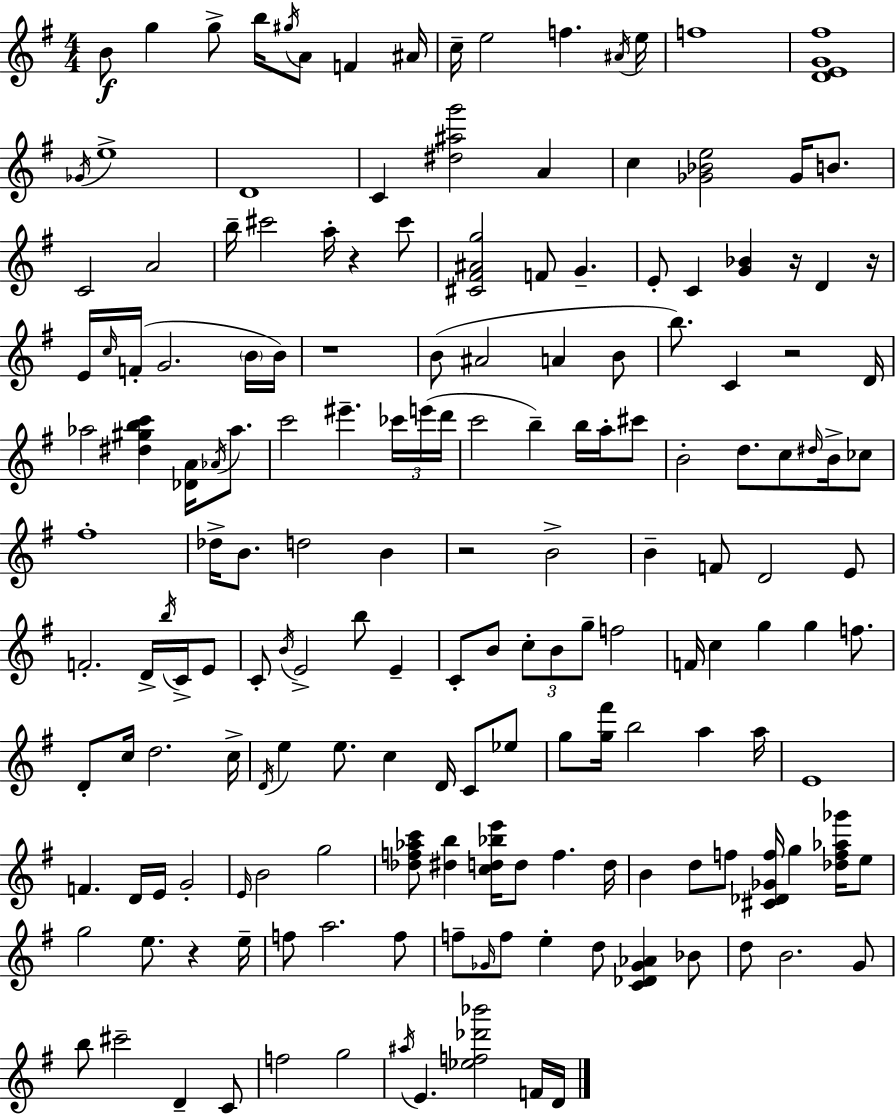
B4/e G5/q G5/e B5/s {G#5/s} A4/e F4/q A#4/s C5/s E5/h F5/q. {A#4/s} E5/s F5/w [D4,E4,G4,F#5]/w {Gb4/s} E5/w D4/w C4/q [D#5,A#5,G6]/h A4/q C5/q [Gb4,Bb4,E5]/h Gb4/s B4/e. C4/h A4/h B5/s C#6/h A5/s R/q C#6/e [C#4,F#4,A#4,G5]/h F4/e G4/q. E4/e C4/q [G4,Bb4]/q R/s D4/q R/s E4/s {C5/s} F4/s G4/h. B4/s B4/s R/w B4/e A#4/h A4/q B4/e B5/e. C4/q R/h D4/s Ab5/h [D#5,G#5,B5,C6]/q [Db4,A4]/s {Ab4/s} Ab5/e. C6/h E#6/q. 3(Cb6/s E6/s D6/s) C6/h B5/q B5/s A5/s C#6/e B4/h D5/e. C5/e {D#5/s} B4/s Cb5/e F#5/w Db5/s B4/e. D5/h B4/q R/h B4/h B4/q F4/e D4/h E4/e F4/h. D4/s {B5/s} C4/s E4/e C4/e {B4/s} E4/h B5/e E4/q C4/e B4/e 3(C5/e B4/e G5/e) F5/h F4/s C5/q G5/q G5/q F5/e. D4/e C5/s D5/h. C5/s {D4/s} E5/q E5/e. C5/q D4/s C4/e Eb5/e G5/e [G5,F#6]/s B5/h A5/q A5/s E4/w F4/q. D4/s E4/s G4/h {E4/s} B4/h G5/h [Db5,F5,Ab5,C6]/e [D#5,B5]/q [C5,D5,Bb5,E6]/s D5/e F5/q. D5/s B4/q D5/e F5/e [C#4,Db4,Gb4,F5]/s G5/q [Db5,F5,Ab5,Gb6]/s E5/e G5/h E5/e. R/q E5/s F5/e A5/h. F5/e F5/e {Gb4/s} F5/e E5/q D5/e [C4,Db4,Gb4,Ab4]/q Bb4/e D5/e B4/h. G4/e B5/e C#6/h D4/q C4/e F5/h G5/h {A#5/s} E4/q. [Eb5,F5,Db6,Bb6]/h F4/s D4/s